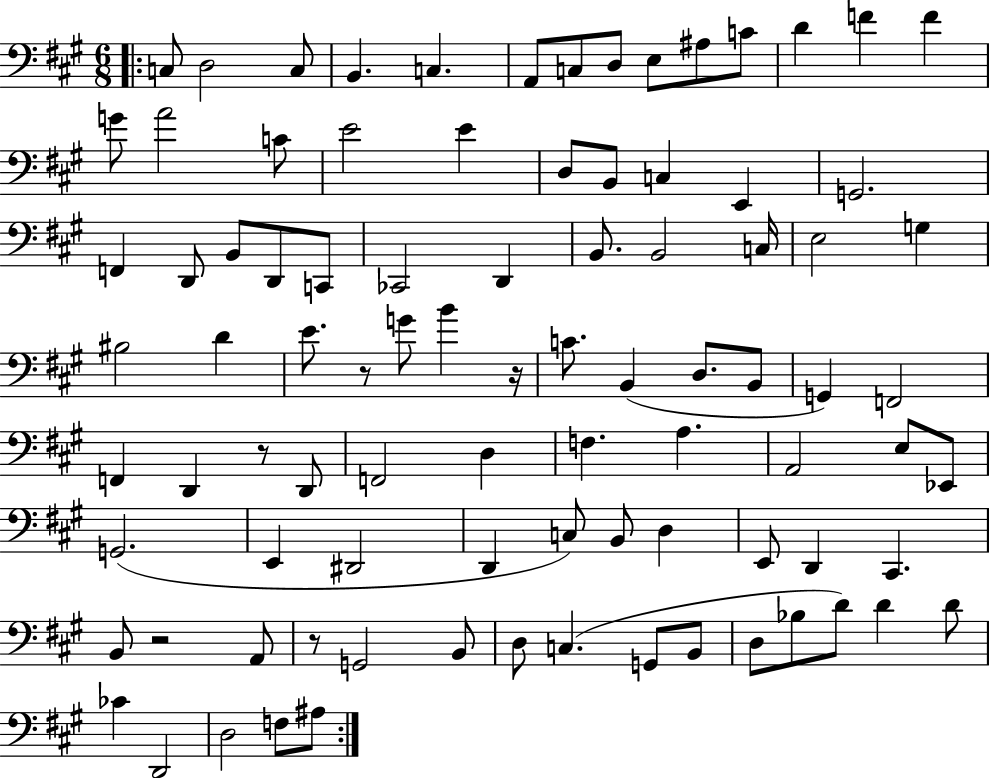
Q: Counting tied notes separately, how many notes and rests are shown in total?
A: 90